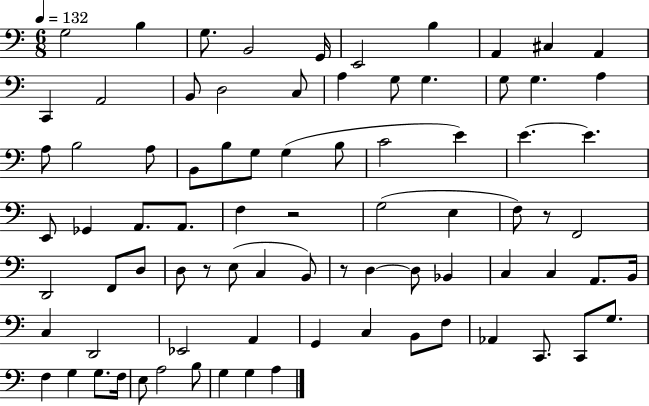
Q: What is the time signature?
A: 6/8